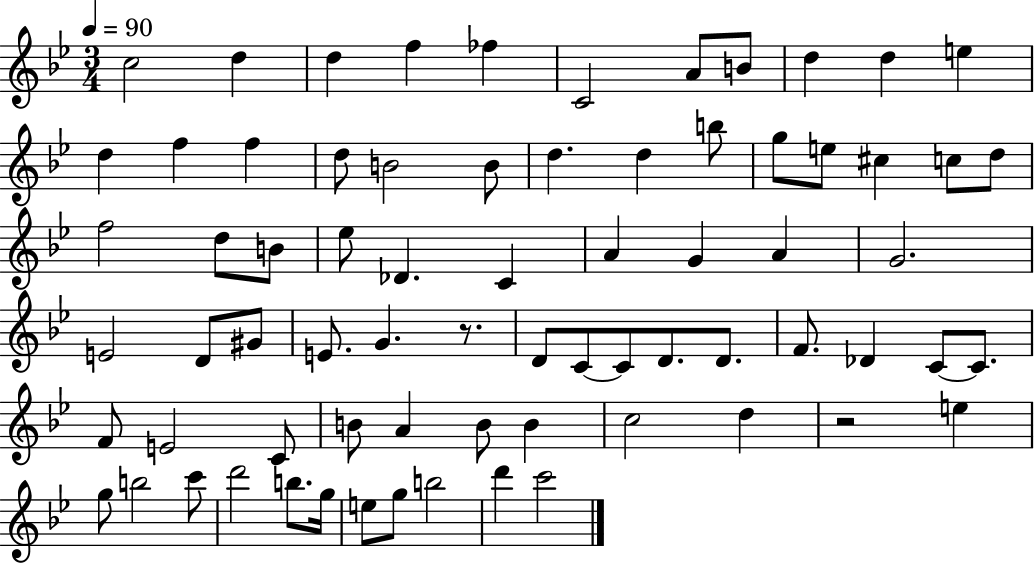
C5/h D5/q D5/q F5/q Fb5/q C4/h A4/e B4/e D5/q D5/q E5/q D5/q F5/q F5/q D5/e B4/h B4/e D5/q. D5/q B5/e G5/e E5/e C#5/q C5/e D5/e F5/h D5/e B4/e Eb5/e Db4/q. C4/q A4/q G4/q A4/q G4/h. E4/h D4/e G#4/e E4/e. G4/q. R/e. D4/e C4/e C4/e D4/e. D4/e. F4/e. Db4/q C4/e C4/e. F4/e E4/h C4/e B4/e A4/q B4/e B4/q C5/h D5/q R/h E5/q G5/e B5/h C6/e D6/h B5/e. G5/s E5/e G5/e B5/h D6/q C6/h